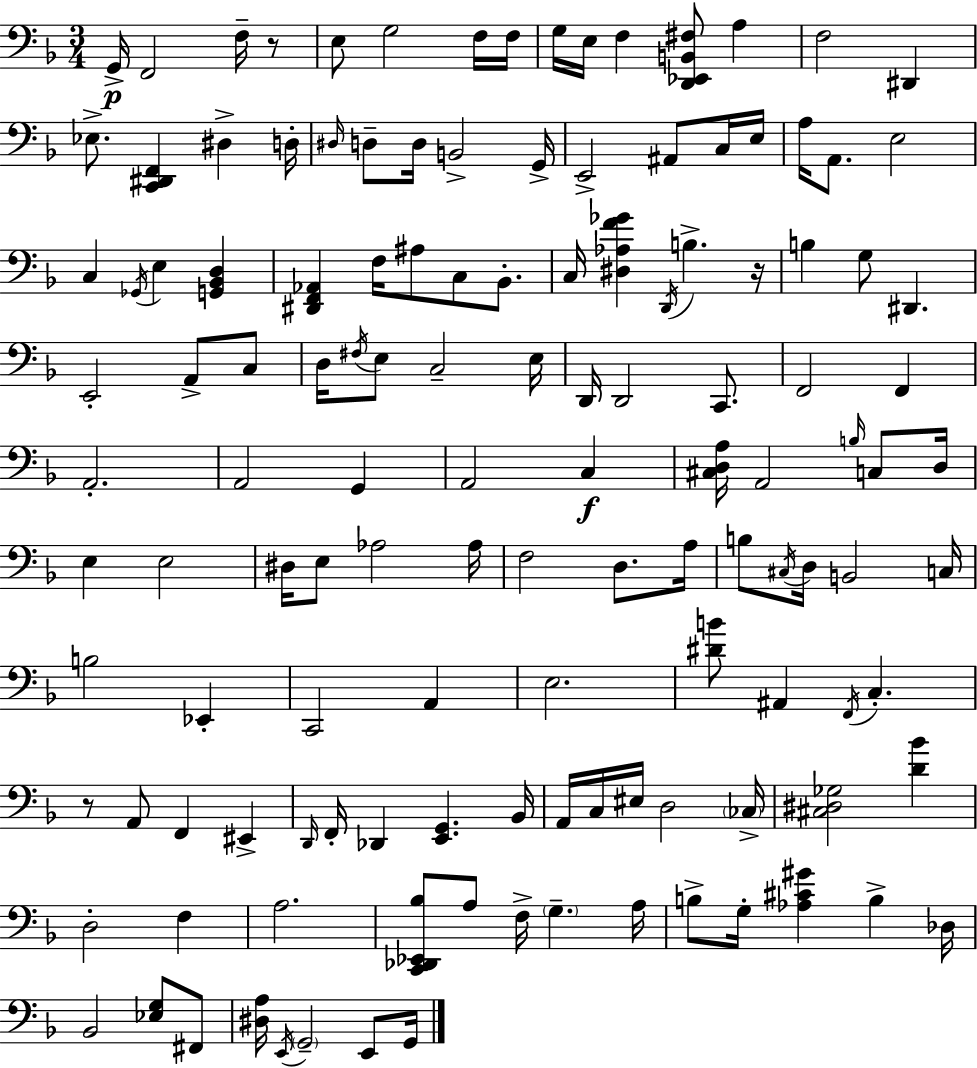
G2/s F2/h F3/s R/e E3/e G3/h F3/s F3/s G3/s E3/s F3/q [D2,Eb2,B2,F#3]/e A3/q F3/h D#2/q Eb3/e. [C2,D#2,F2]/q D#3/q D3/s {D#3/s} D3/e D3/s B2/h G2/s E2/h A#2/e C3/s E3/s A3/s A2/e. E3/h C3/q {Gb2/s} E3/q [G2,Bb2,D3]/q [D#2,F2,Ab2]/q F3/s A#3/e C3/e Bb2/e. C3/s [D#3,Ab3,F4,Gb4]/q {D2/s} B3/q. R/s B3/q G3/e D#2/q. E2/h A2/e C3/e D3/s {F#3/s} E3/e C3/h E3/s D2/s D2/h C2/e. F2/h F2/q A2/h. A2/h G2/q A2/h C3/q [C#3,D3,A3]/s A2/h {B3/s} C3/e D3/s E3/q E3/h D#3/s E3/e Ab3/h Ab3/s F3/h D3/e. A3/s B3/e {C#3/s} D3/s B2/h C3/s B3/h Eb2/q C2/h A2/q E3/h. [D#4,B4]/e A#2/q {F2/s} C3/q. R/e A2/e F2/q E#2/q {D2/s} F2/s Db2/q [E2,G2]/q. Bb2/s A2/s C3/s E#3/s D3/h Cb3/s [C#3,D#3,Gb3]/h [D4,Bb4]/q D3/h F3/q A3/h. [C2,Db2,Eb2,Bb3]/e A3/e F3/s G3/q. A3/s B3/e G3/s [Ab3,C#4,G#4]/q B3/q Db3/s Bb2/h [Eb3,G3]/e F#2/e [D#3,A3]/s {E2/s} G2/h E2/e G2/s